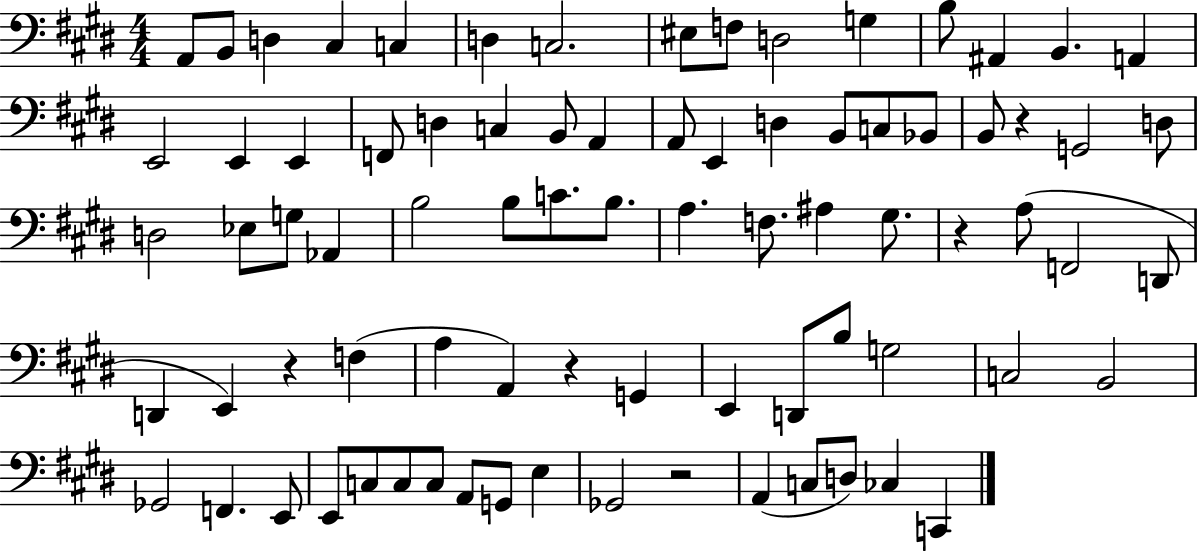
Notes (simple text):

A2/e B2/e D3/q C#3/q C3/q D3/q C3/h. E#3/e F3/e D3/h G3/q B3/e A#2/q B2/q. A2/q E2/h E2/q E2/q F2/e D3/q C3/q B2/e A2/q A2/e E2/q D3/q B2/e C3/e Bb2/e B2/e R/q G2/h D3/e D3/h Eb3/e G3/e Ab2/q B3/h B3/e C4/e. B3/e. A3/q. F3/e. A#3/q G#3/e. R/q A3/e F2/h D2/e D2/q E2/q R/q F3/q A3/q A2/q R/q G2/q E2/q D2/e B3/e G3/h C3/h B2/h Gb2/h F2/q. E2/e E2/e C3/e C3/e C3/e A2/e G2/e E3/q Gb2/h R/h A2/q C3/e D3/e Cb3/q C2/q